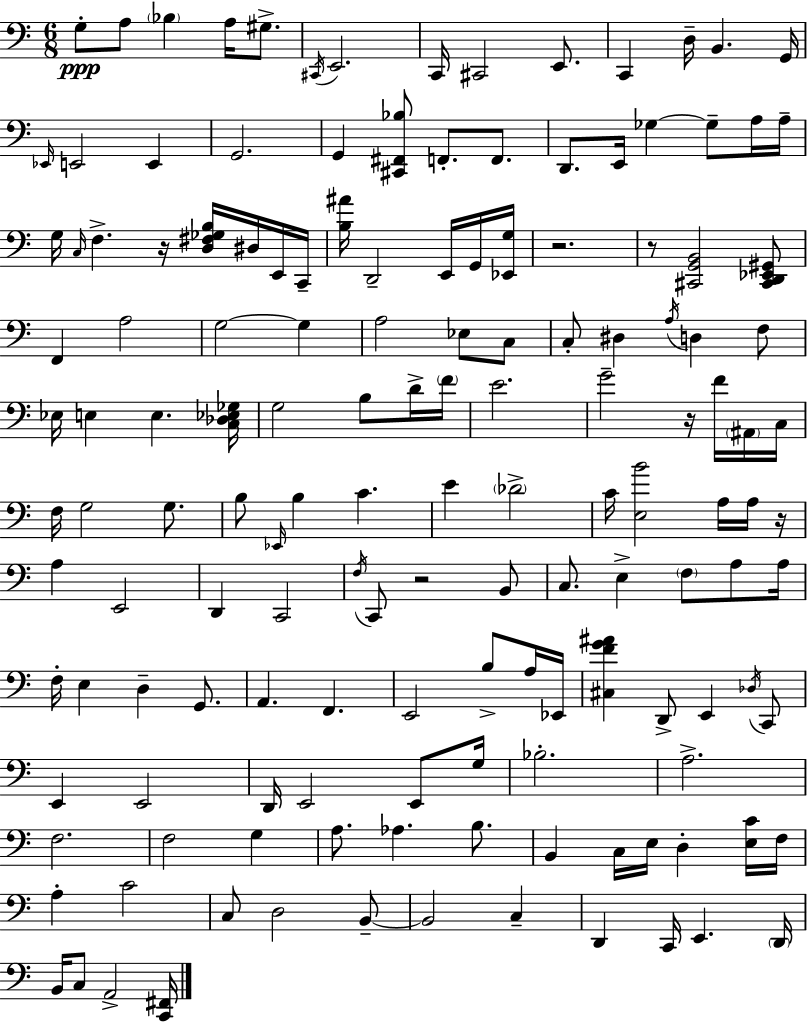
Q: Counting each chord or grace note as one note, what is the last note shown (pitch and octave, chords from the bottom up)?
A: [C2,F#2]